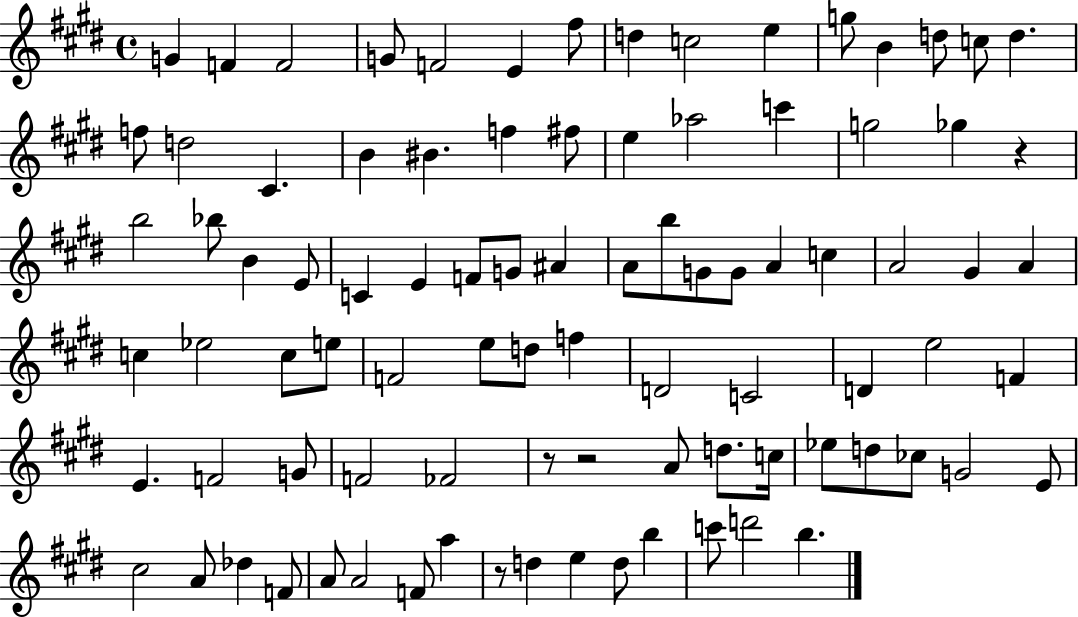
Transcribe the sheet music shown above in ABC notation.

X:1
T:
M:C
L:1/8
K:E
=G2 =F2 =F4 | =G =F4 E2 ^f | =d2 =c4 e2 | =g B2 =d =c =d3 |
=f =d4 C3 | B2 ^B3 =f2 ^f | e2 _a4 =c'2 | =g4 _g2 z2 |
b4 _b =B2 E | =C2 E2 =F =G ^A2 | A b =G =G A2 =c2 | A4 G2 A2 |
=c2 _e4 =c =e | =F4 e =d =f2 | =D4 =C4 | =D2 e4 =F2 |
E3 =F4 =G | =F4 _F4 | z z4 A =d3/2 =c/2 | _e =d _c =G4 =E |
c4 A _d2 =F | A A4 =F a2 | z =d2 e2 =d b2 | =c' =d'4 b3 |]